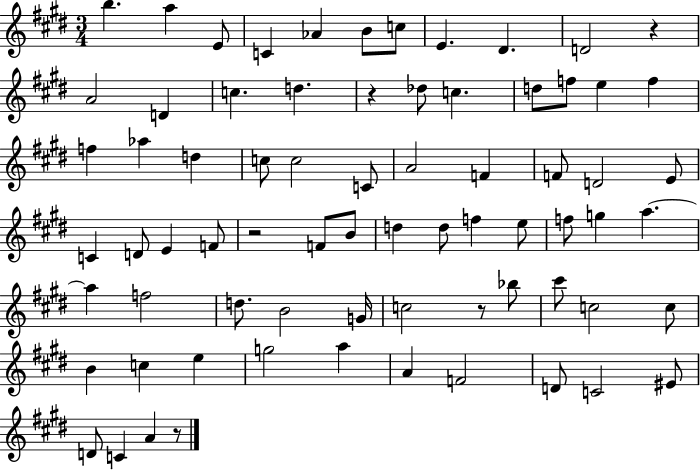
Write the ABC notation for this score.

X:1
T:
M:3/4
L:1/8
K:E
b3 a2 E | =C2 _A2 B =c | E3 D3 | =D4 z2 |
A4 =D2 | =c3 =d3 | z2 _d =c3 | =d =f e2 =f2 |
=f2 _a2 =d2 | =c =c4 =C | A4 =F2 | =F =D4 E |
=C2 =D E2 =F | z4 =F B | =d2 =d =f2 e | =f =g2 a3- |
a2 =f4 | =d3/2 B4 =G/2 | =c4 z _b | c' =c4 =c |
B2 =c2 e2 | =g4 a2 | A2 =F4 | =D =C4 ^E |
=D =C2 A2 z |]